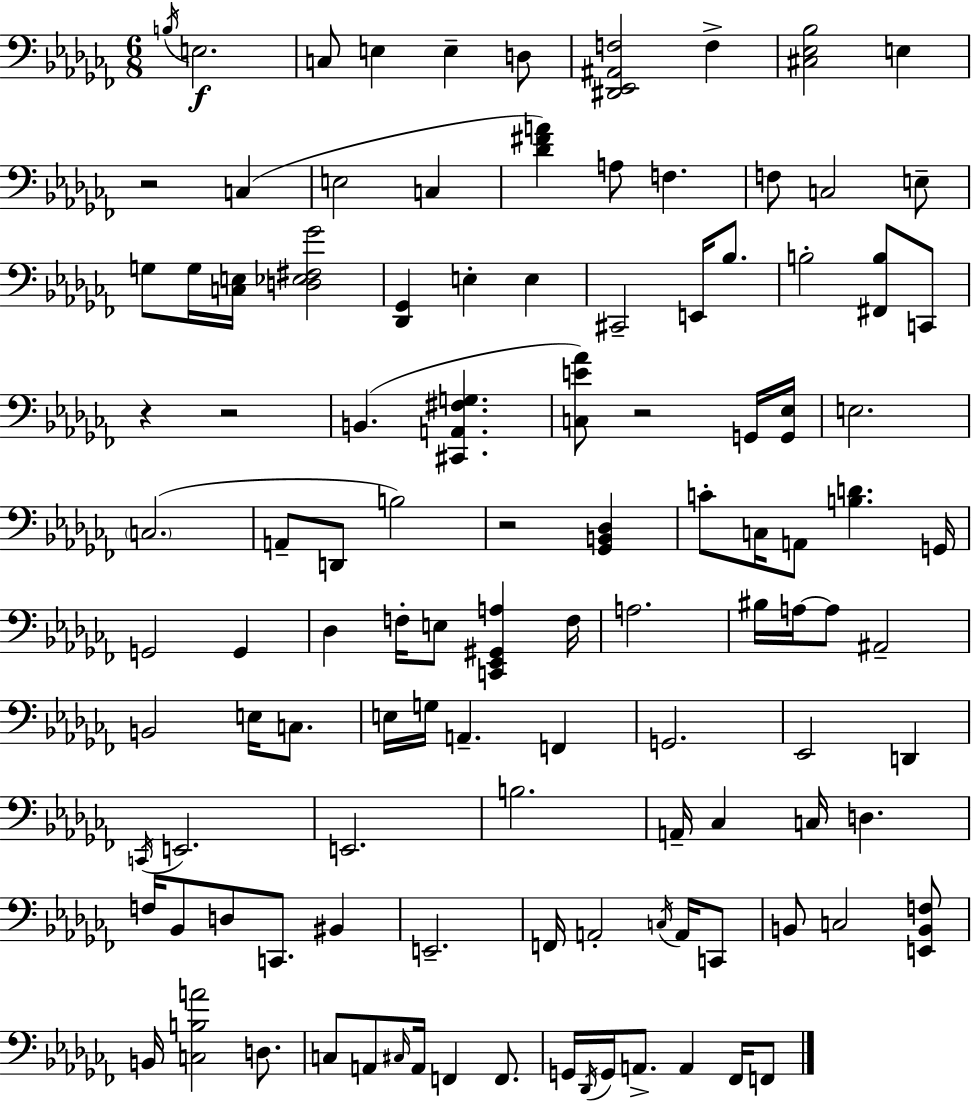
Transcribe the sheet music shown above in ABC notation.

X:1
T:
M:6/8
L:1/8
K:Abm clef=bass
{/=B,/2} !f!=E,6 | =C, =E,2 !tenuto!=E,2 =D, | [^D,,E,,^A,,=F,]4 !accent!=F,2 | [^C,E,B,]4 =E,2 |
z4 (=C,2 | =E,4 =C,2 | [D^F=A]2) =A, =F,3 | =F, =C,4 !tenuto!=E, |
=G, =G,/2 [=C,=E,]/2 [=D,_E,^F,_G]4 | [D,,G,,]2 .=E,2 =E,2 | !tenuto!^C,,4 =E,,/2 B,3/2 | .=B,4 [^F,,=B,] =C,, |
z2 z4 | (=B,,3 [^C,,=A,,^F,=G,]3 | [=C,=EA]) z4 =G,,/2 [=G,,_E,]/2 | =E,6 |
(=C,6 | !tenuto!=A,, =D,, =B,4) | z4 [G,,=B,,D,]2 | .=C =C,/2 =A,, [=B,=D]3 =G,,/2 |
=G,,4 =G,,2 | D,2 .=F,/2 =E, [=C,,_E,,^G,,=A,]2 =F,/2 | =A,6 | ^B,/2 =A,/2- =A, !tenuto!^A,,4 |
=B,,4 =E,/2 =C,3/2 | =E,/2 =G,/2 !tenuto!=A,,3 =F,,2 | =G,,6 | E,,4 =D,,2 |
{/=C,,/2} =E,,6 | =E,,6 | =B,6 | !tenuto!=A,,/2 C,2 =C,/2 =D,3 |
=F,/2 B,, =D, =C,,3/2 ^B,,2 | !tenuto!=E,,6 | =F,,/2 .=A,,4 {/=C,/2} =A,,/2 =C,, | =B,, =C,4 [=E,,=B,,=F,] |
=B,,/2 [=C,=B,=A]4 =D,3/2 | =C, =A,, {^C,/2} =A,,/2 =F,,2 =F,,3/2 | =G,,/2 {/D,,/2} =G,,/2 !accent!=A,,3/2 =A,,2 F,,/2 =F,, |]